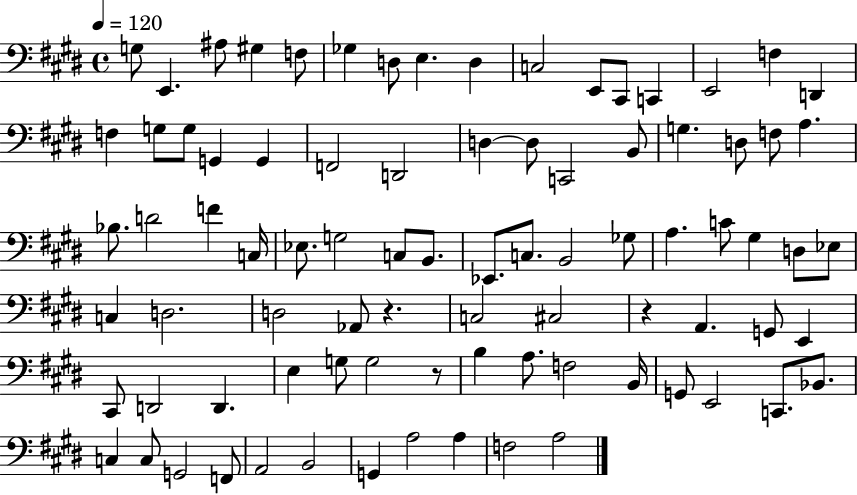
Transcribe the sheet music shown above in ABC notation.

X:1
T:
M:C
L:1/8
Q:1/4=120
K:E clef=bass
=G, E,,3 ^A, ^G,2 =F, | _G,2 =D, E,3 =D,2 | =C,4 E,, ^C,, =C,,2 | E,,4 =F,2 =D,,2 |
=F,2 =G, =G, =G,,2 =G,,2 | =F,,4 =D,,4 | =D,2- =D, =C,,4 B,, | =G,3 =D, =F, A,3 |
_B,3/2 =D4 =F2 =C,/2 | _E,3/2 =G,4 =C, B,,3/2 | _E,,3/2 =C,3/2 B,,4 _G, | A,3 =C G,2 =D, _E, |
=C,2 =D,6 | =D,4 _A,, z3 | =C,4 ^C,4 | z2 A,,3 =G,, E,,2 |
C,, =D,,4 =D,,3 | E,2 =G, =G,4 z | B,2 A,3/2 =F,4 B,,/2 | =G,, E,,4 =C,,3/2 _B,,3/2 |
=C,2 =C, =G,,4 =F,, | A,,4 B,,4 | =G,,2 A,4 A,2 | =F,4 A,4 |]